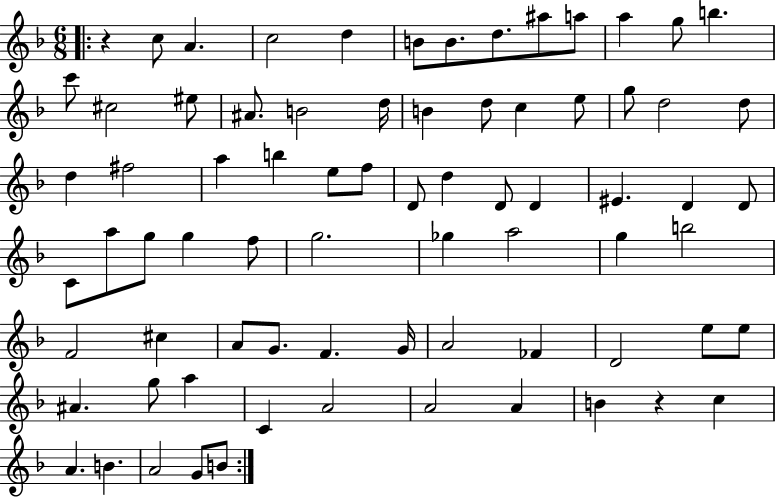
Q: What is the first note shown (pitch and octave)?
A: C5